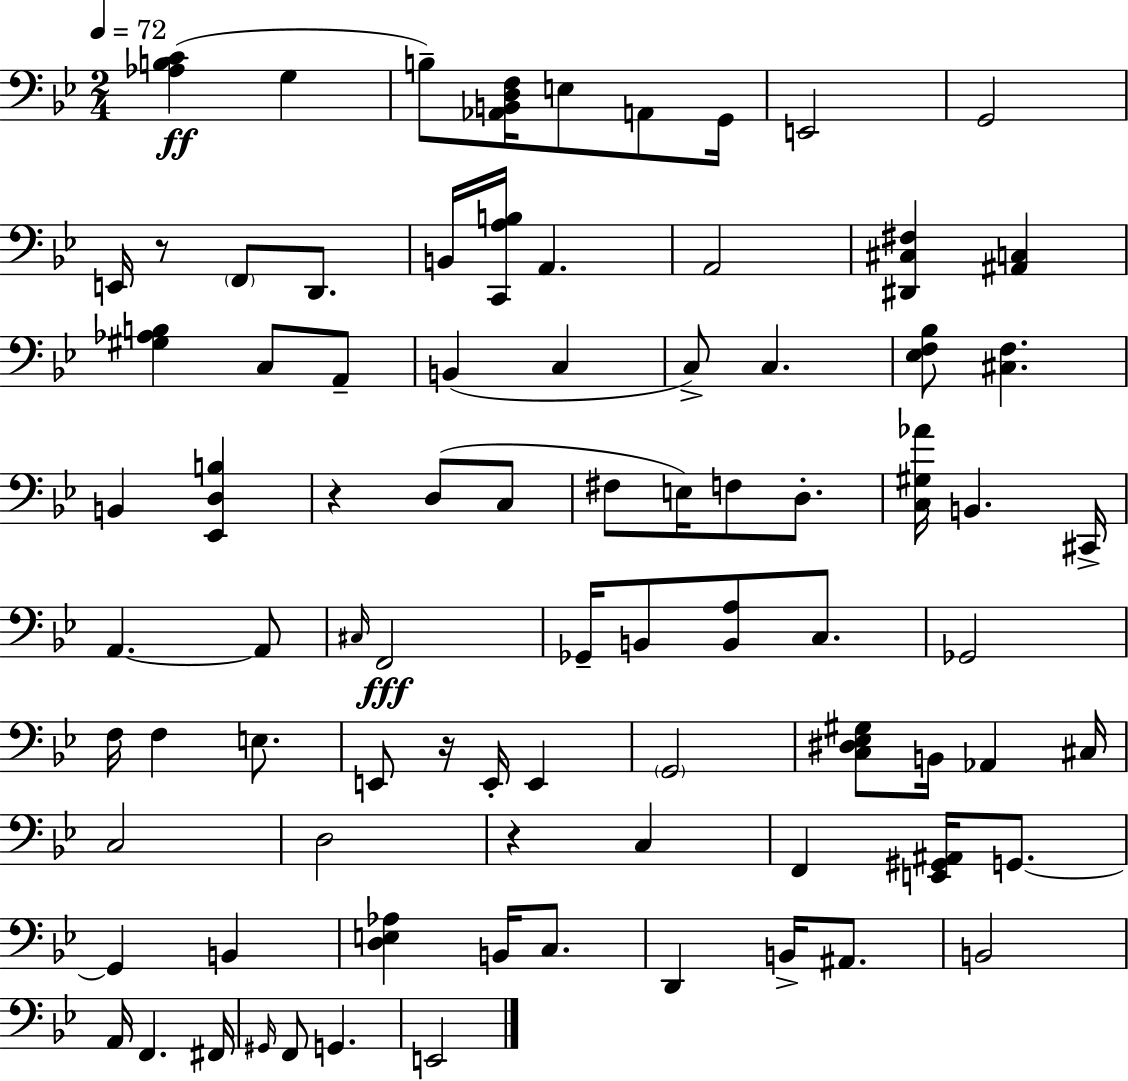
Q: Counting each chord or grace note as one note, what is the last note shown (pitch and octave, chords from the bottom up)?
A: E2